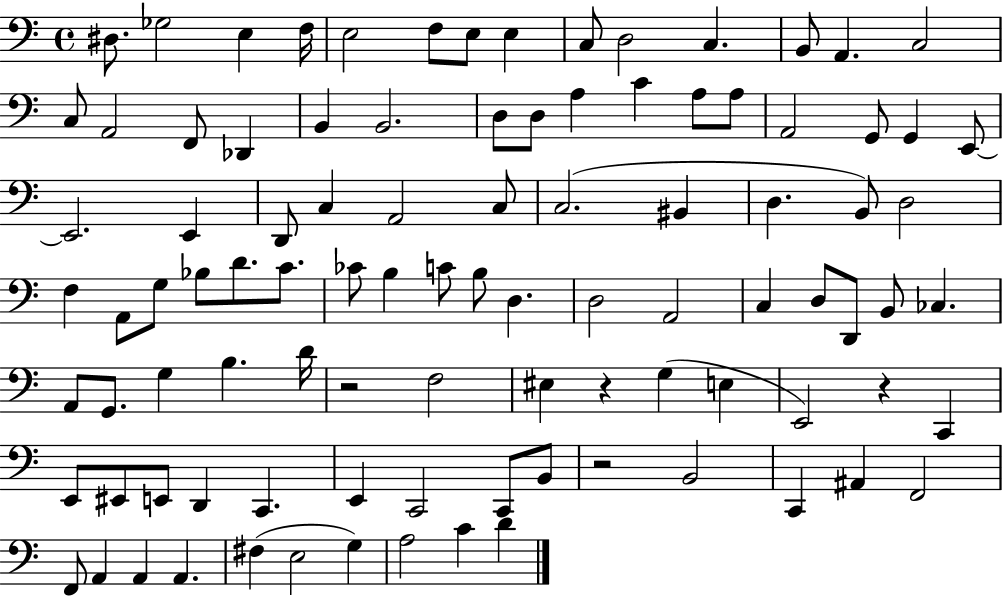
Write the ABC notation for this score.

X:1
T:
M:C
L:1/8
K:C clef=bass
^D,3/2 _G,4 E,2 F,/2 | E,4 F, E, E,2 | C, D,4 C,3 | B,, A,,3 C,4 |
C, A,,4 F,, _D,,2 | B,,2 B,,6 | D, D, A,2 C2 A, A, | A,,4 G,, G,,2 E,,- |
E,,6 E,,2 | D,, C,2 A,,4 C, | (C,6 ^B,,2 | D,3 B,,) D,4 |
F,2 A,, G, _B, D3/2 C3/2 | _C B,2 =C B, D,3 | D,4 A,,4 | C,2 D, D,, B,, _C,3 |
A,, G,,3/2 G,2 B,3 D/2 | z4 F,4 | ^E,2 z2 (G,2 =E,2 | E,,4) z2 C,,2 |
E,, ^E,, =E,, D,,2 C,,3 | E,,2 C,,4 C,, B,, | z4 B,,4 | C,,2 ^A,,2 F,,4 |
F,, A,,2 A,,2 A,,3 | (^F,2 E,4 G,2) | A,4 C2 D2 |]